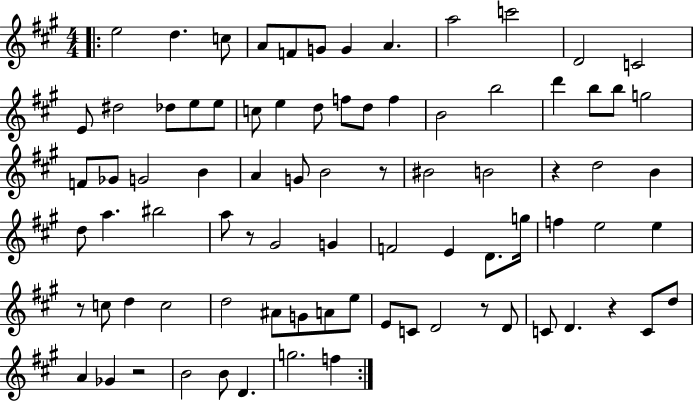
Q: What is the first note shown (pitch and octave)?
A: E5